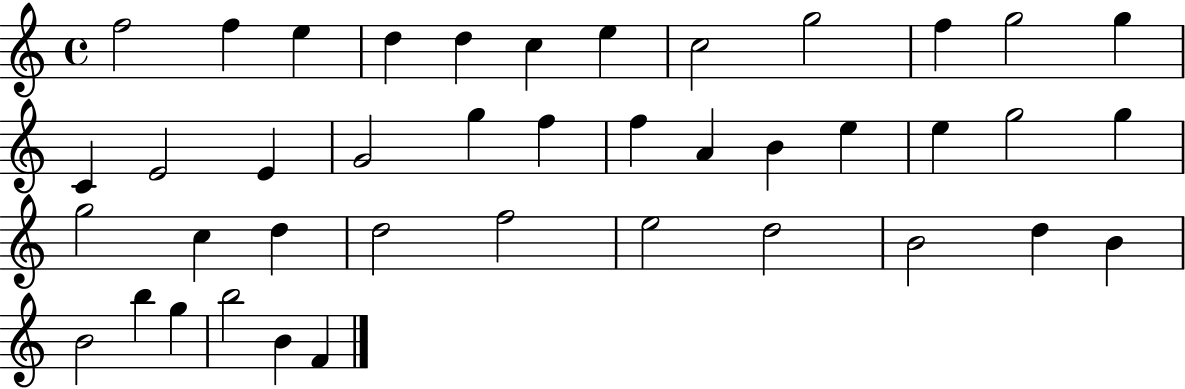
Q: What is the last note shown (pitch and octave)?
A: F4